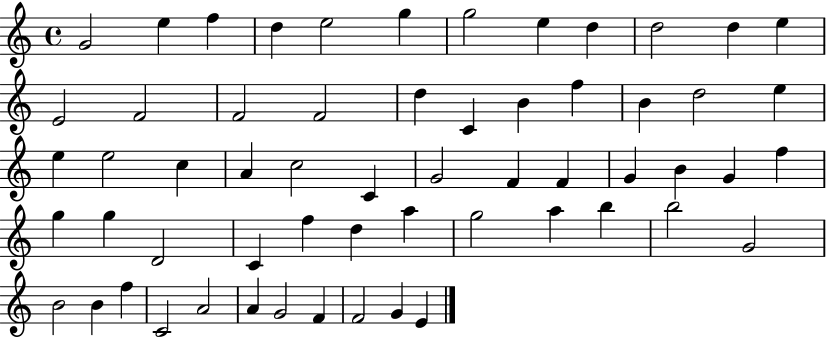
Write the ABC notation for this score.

X:1
T:
M:C
L:1/8
K:C
G4 e2 f2 | d2 e4 g2 | g4 e2 d2 | d4 d2 e2 |
E4 F4 | F4 F4 | d2 C2 B2 f2 | B2 d4 e2 |
e2 e4 c2 | A2 c4 C2 | G4 F2 F2 | G2 B2 G2 f2 |
g2 g2 D4 | C2 f2 d2 a2 | g4 a2 b2 | b4 G4 |
B4 B2 f2 | C4 A4 | A2 G4 F2 | F4 G2 E2 |]